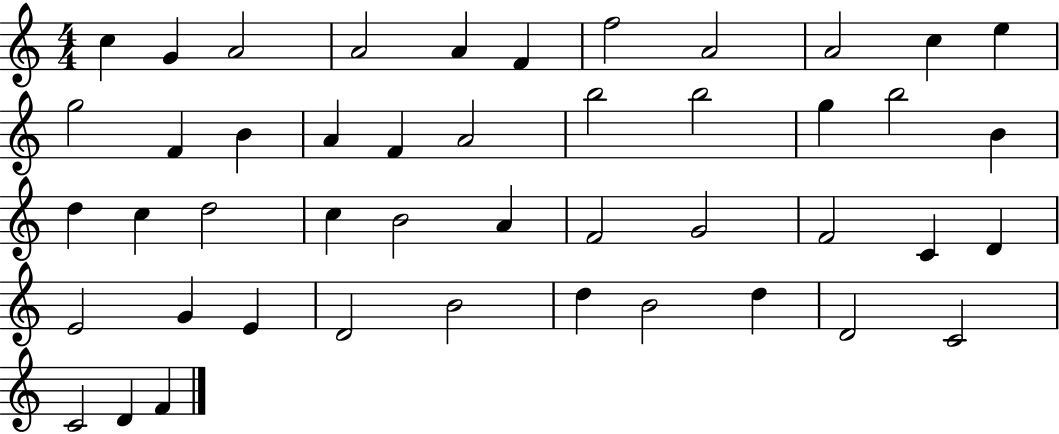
{
  \clef treble
  \numericTimeSignature
  \time 4/4
  \key c \major
  c''4 g'4 a'2 | a'2 a'4 f'4 | f''2 a'2 | a'2 c''4 e''4 | \break g''2 f'4 b'4 | a'4 f'4 a'2 | b''2 b''2 | g''4 b''2 b'4 | \break d''4 c''4 d''2 | c''4 b'2 a'4 | f'2 g'2 | f'2 c'4 d'4 | \break e'2 g'4 e'4 | d'2 b'2 | d''4 b'2 d''4 | d'2 c'2 | \break c'2 d'4 f'4 | \bar "|."
}